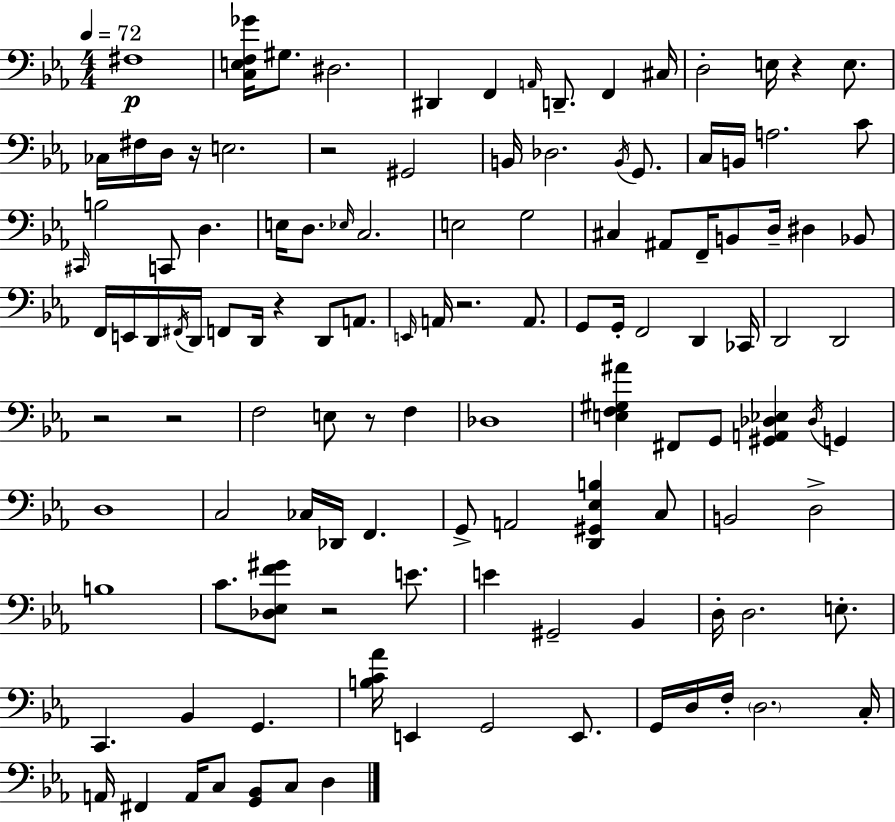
{
  \clef bass
  \numericTimeSignature
  \time 4/4
  \key c \minor
  \tempo 4 = 72
  fis1\p | <c e f ges'>16 gis8. dis2. | dis,4 f,4 \grace { a,16 } d,8.-- f,4 cis16 | d2-. e16 r4 e8. | \break ces16 fis16 d16 r16 e2. | r2 gis,2 | b,16 des2. \acciaccatura { b,16 } g,8. | c16 b,16 a2. c'8 | \break \grace { cis,16 } b2 c,8 d4. | e16 d8. \grace { ees16 } c2. | e2 g2 | cis4 ais,8 f,16-- b,8 d16-- dis4 bes,8 | \break f,16 e,16 d,16 \acciaccatura { fis,16 } d,16 f,8 d,16 r4 d,8 a,8. | \grace { e,16 } a,16 r2. a,8. | g,8 g,16-. f,2 d,4 ces,16 | d,2 d,2 | \break r2 r2 | f2 e8 r8 f4 | des1 | <e f gis ais'>4 fis,8 g,8 <gis, a, des ees>4 \acciaccatura { des16 } g,4 | \break d1 | c2 ces16 des,16 f,4. | g,8-> a,2 <d, gis, ees b>4 c8 | b,2 d2-> | \break b1 | c'8. <des ees f' gis'>8 r2 e'8. | e'4 gis,2-- bes,4 | d16-. d2. e8.-. | \break c,4. bes,4 g,4. | <b c' aes'>16 e,4 g,2 e,8. | g,16 d16 f16-. \parenthesize d2. c16-. | a,16 fis,4 a,16 c8 <g, bes,>8 c8 d4 | \break \bar "|."
}